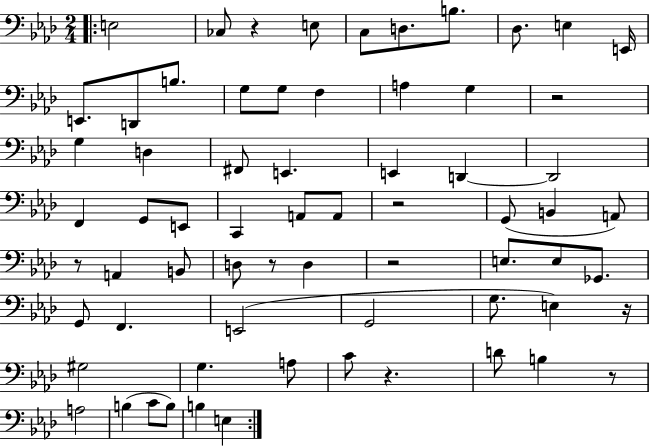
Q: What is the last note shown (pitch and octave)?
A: E3